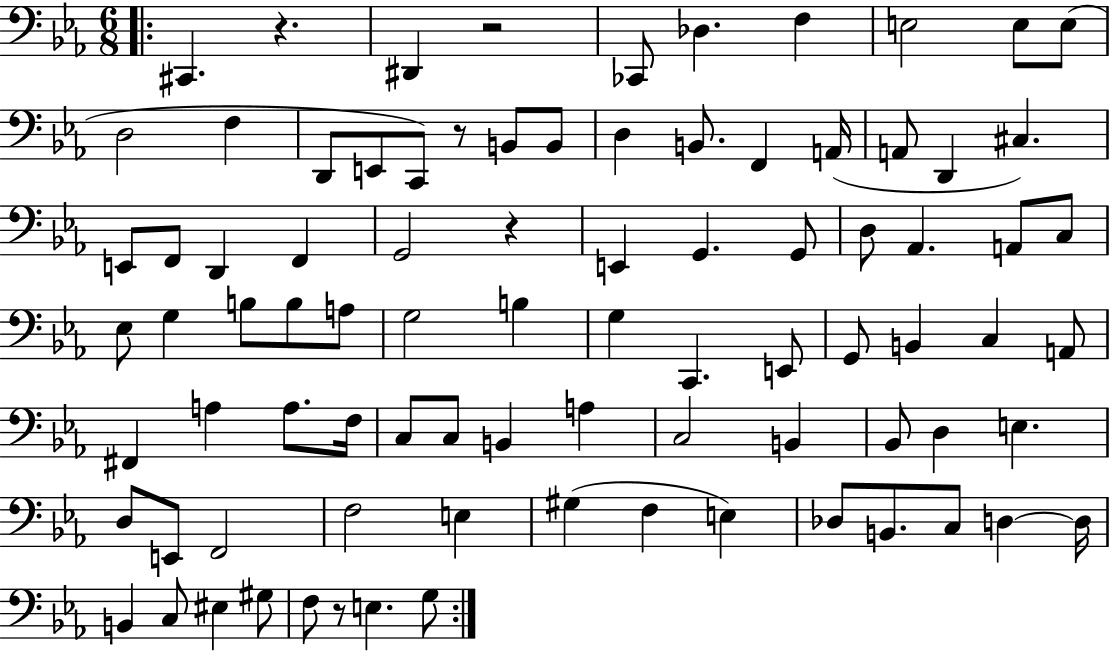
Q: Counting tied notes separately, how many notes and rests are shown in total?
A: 86